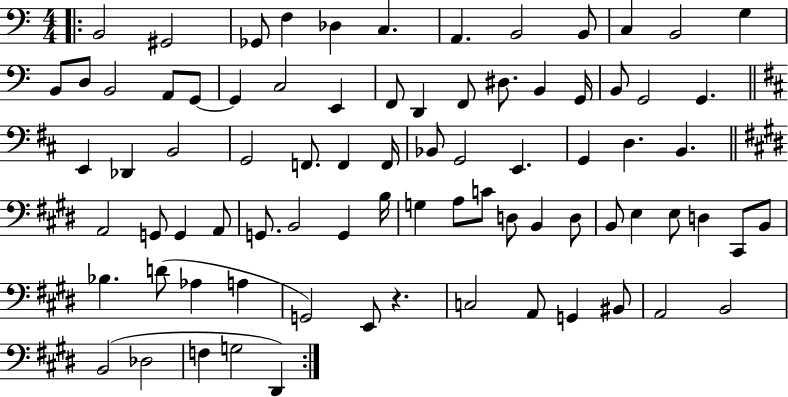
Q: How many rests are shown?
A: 1